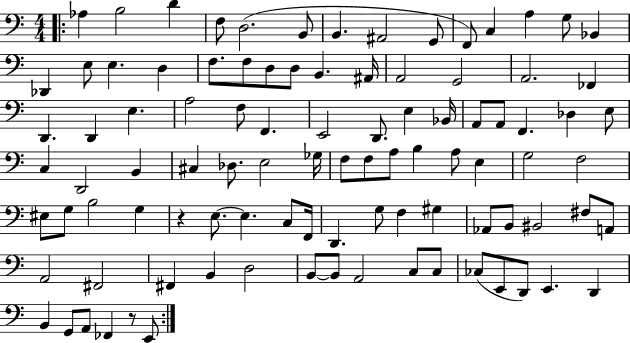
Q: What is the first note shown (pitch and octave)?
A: Ab3